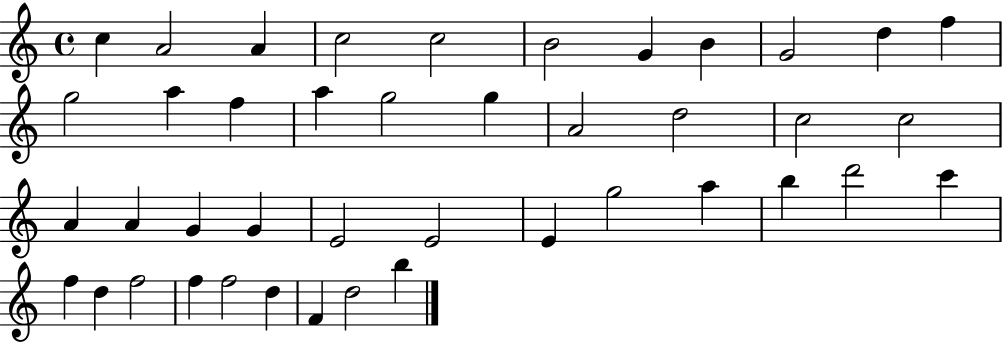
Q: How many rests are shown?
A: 0